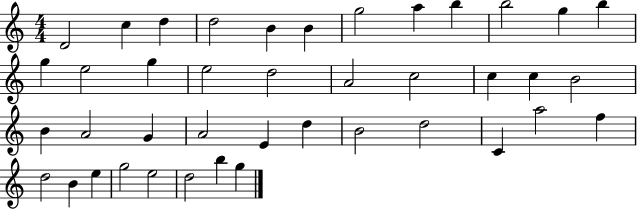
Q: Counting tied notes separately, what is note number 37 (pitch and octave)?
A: G5